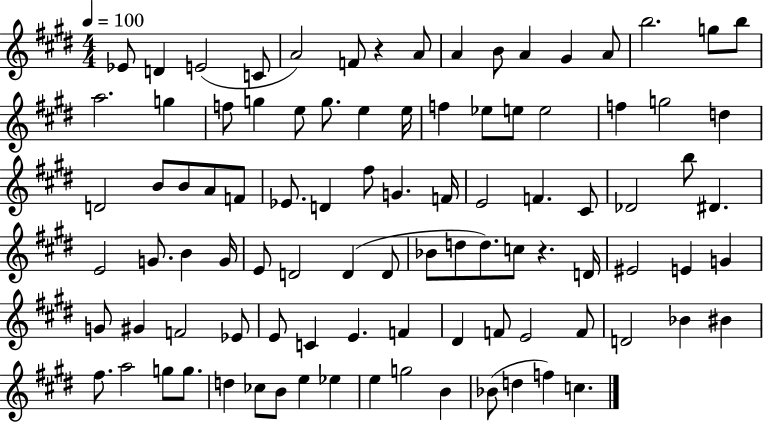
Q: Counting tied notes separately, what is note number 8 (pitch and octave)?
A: A4